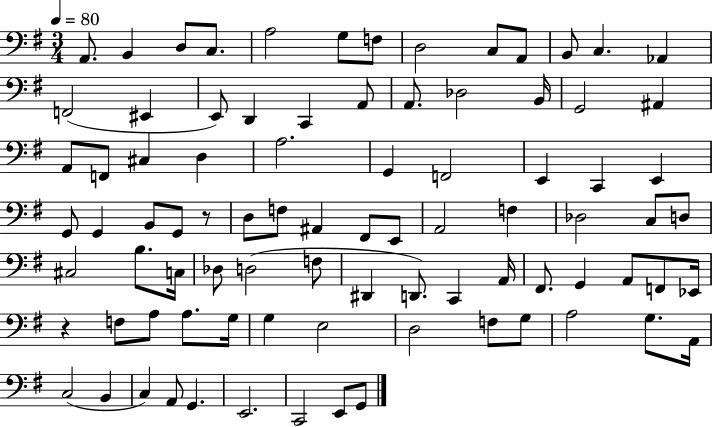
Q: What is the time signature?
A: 3/4